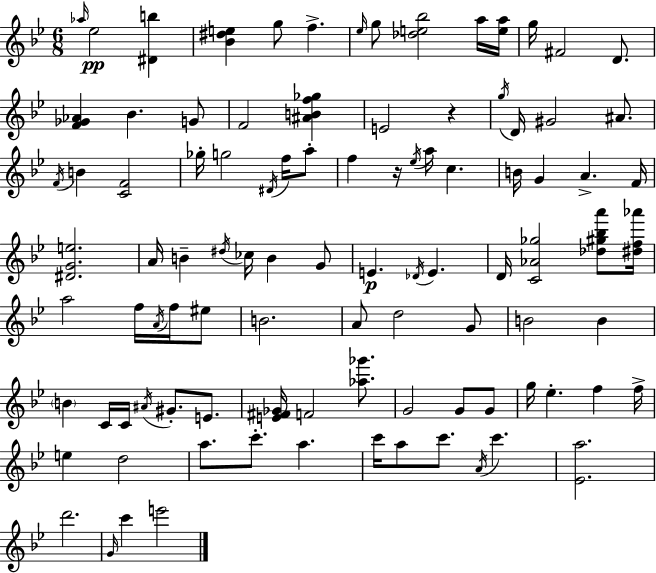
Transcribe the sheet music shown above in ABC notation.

X:1
T:
M:6/8
L:1/8
K:Bb
{_a/2} !pp!e4 [^D=b]2 | [B^d=e]2 g !accent!f3 | {e/2} g [_d=eb]4 a/2 [=ea]/2 | g/2 ^F4 D3/2 |
[F_G_A]2 B3 =G | F4 [^A=Bf_g]2 | =E4 z2 | {/g/2} D/2 ^G4 ^A3/2 |
{/F/2} =B2 [CF]4 | ._g/2 =g4 {/^D/2} f/2 .a | f2 z/2 {/e/2} a/2 c3 | =B/2 G2 !accent!A3 F/2 |
[^DG=e]6 | A/2 !tenuto!=B2 {/^d/2} _c/2 =B2 G | !p!=E3 {/_D/2} =E3 | D/2 [C_A_g]4 [_d^gb=a'] [^df_a']/2 |
a4 f/2 {/A/2} f/2 ^e | =B6 | A d4 G | =B4 =B2 |
=B2 C/2 C/2 {/^A/2} .^G3/2 =E3/2 | [=E^F_G]/2 =F4 [_a_g']3/2 | G4 G G | g/2 .e3 f2 !accent!f/2 |
=e2 d4 | a3/2 .c'3/2 a3 | c'/2 a c'3/2 {/A/2} c'3 | [Ea]6 |
d'6 | {G/2} c'2 =e'4 |]